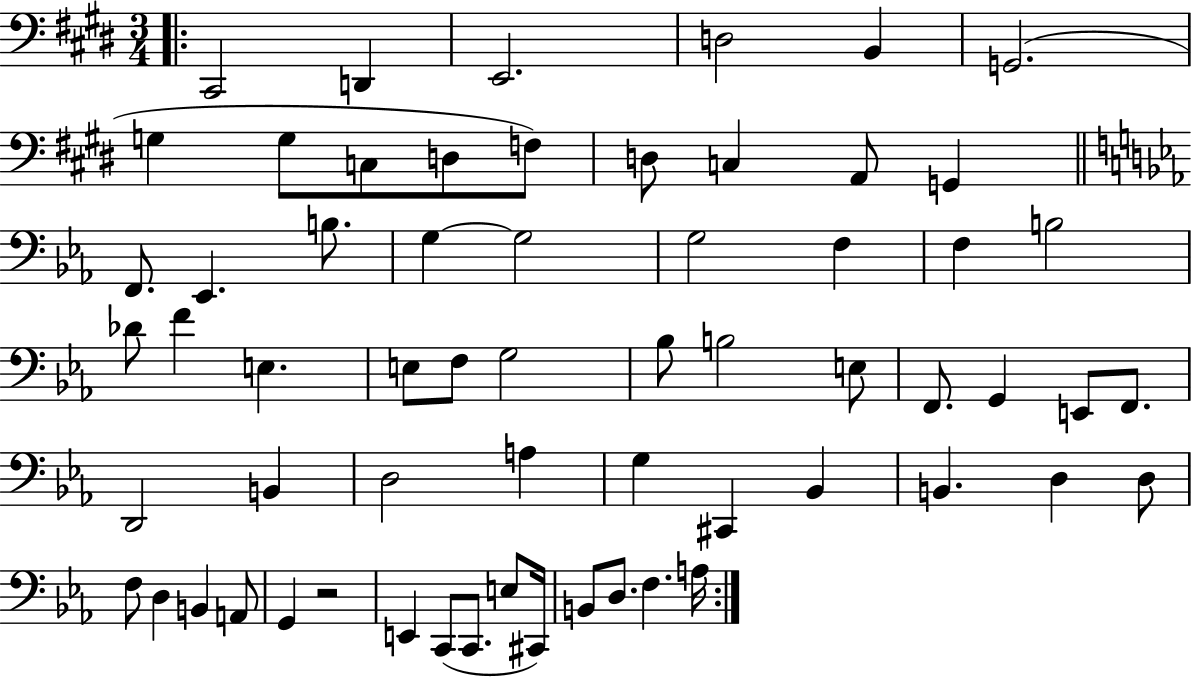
X:1
T:
M:3/4
L:1/8
K:E clef=bass
|: C,,4 =D,,2 | E,,6 | =D,4 B,,2 | (=G,,6 |
=G,2 =G, =C, =D, =F,) | =D, =C,2 A,, =G,,2 ||
K:Cm clef=bass
F,,3/2 E,,3 =B,3/2 | G,2- G,4 | G,4 F,2 | F,2 =B,4 |
_D F2 =E,3 | =E, F, G,4 | B, =B,4 =E, | F,,3/2 G,,2 =E,, F,,3/2 |
D,,4 =B,,2 | D,4 =A,2 | G,2 ^C,,2 B,,2 | =B,,3 D,2 D, |
F, D,2 =B,,2 =A,, | G,,2 z4 | =E,,2 (C,, C,,3/2 =E, ^C,,/2) | =B,, D,3/2 F,3 =A,/2 :|